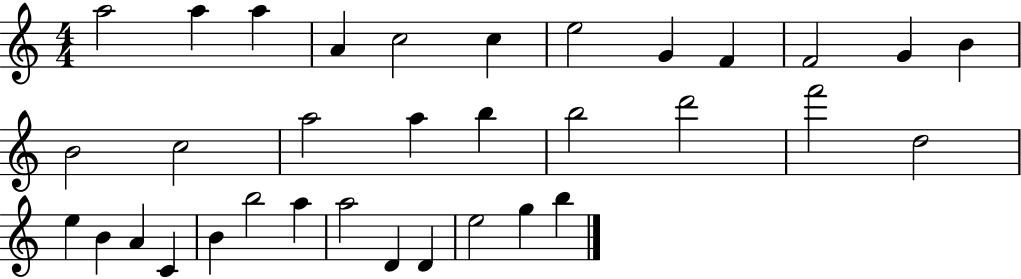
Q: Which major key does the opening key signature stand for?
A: C major